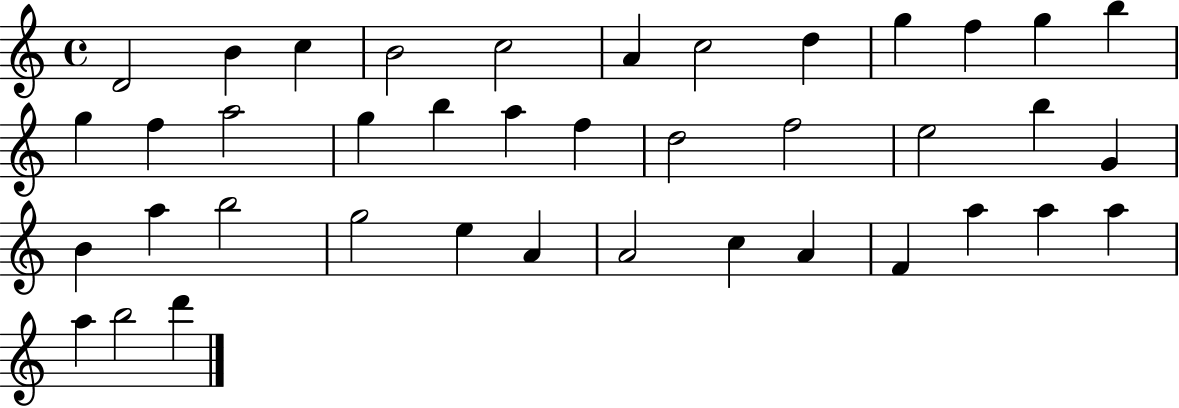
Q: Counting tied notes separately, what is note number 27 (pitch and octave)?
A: B5